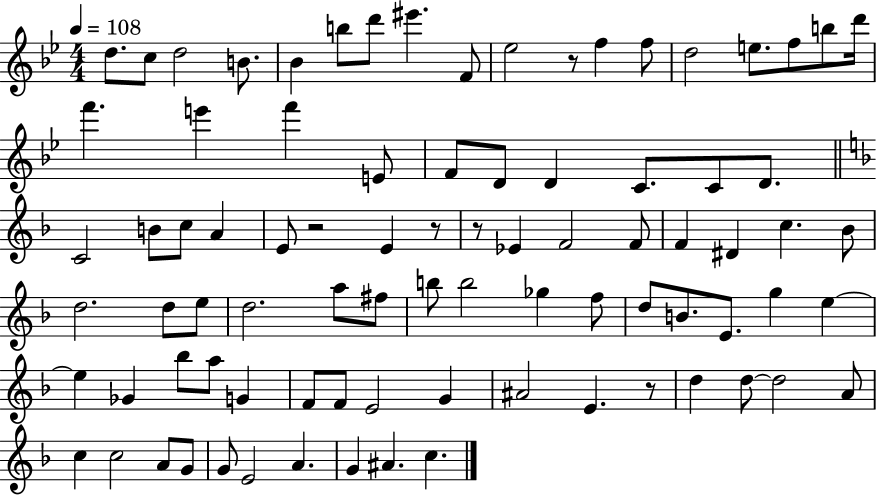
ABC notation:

X:1
T:
M:4/4
L:1/8
Q:1/4=108
K:Bb
d3/2 c d4 =B3/2 | B2 =b d' ^e'3 F | e4 z f2 f | d4 =e3/2 f =b d'/2 |
f'3 =e'2 f'2 =E | F D D2 C3/2 C D3/2 ||
K:F
C4 =B c A2 | E z4 E2 z | z _E2 F4 F | F2 ^D2 c3 B |
d6 d e | d6 a ^f | =b =b4 _g2 f | d =B3/2 E3/2 g2 e2- |
e2 _G2 b a =G2 | F F E4 G2 | ^A4 E3 z | d2 d- d4 A |
c2 c4 A G | G E4 A3 | G2 ^A3 c3 |]